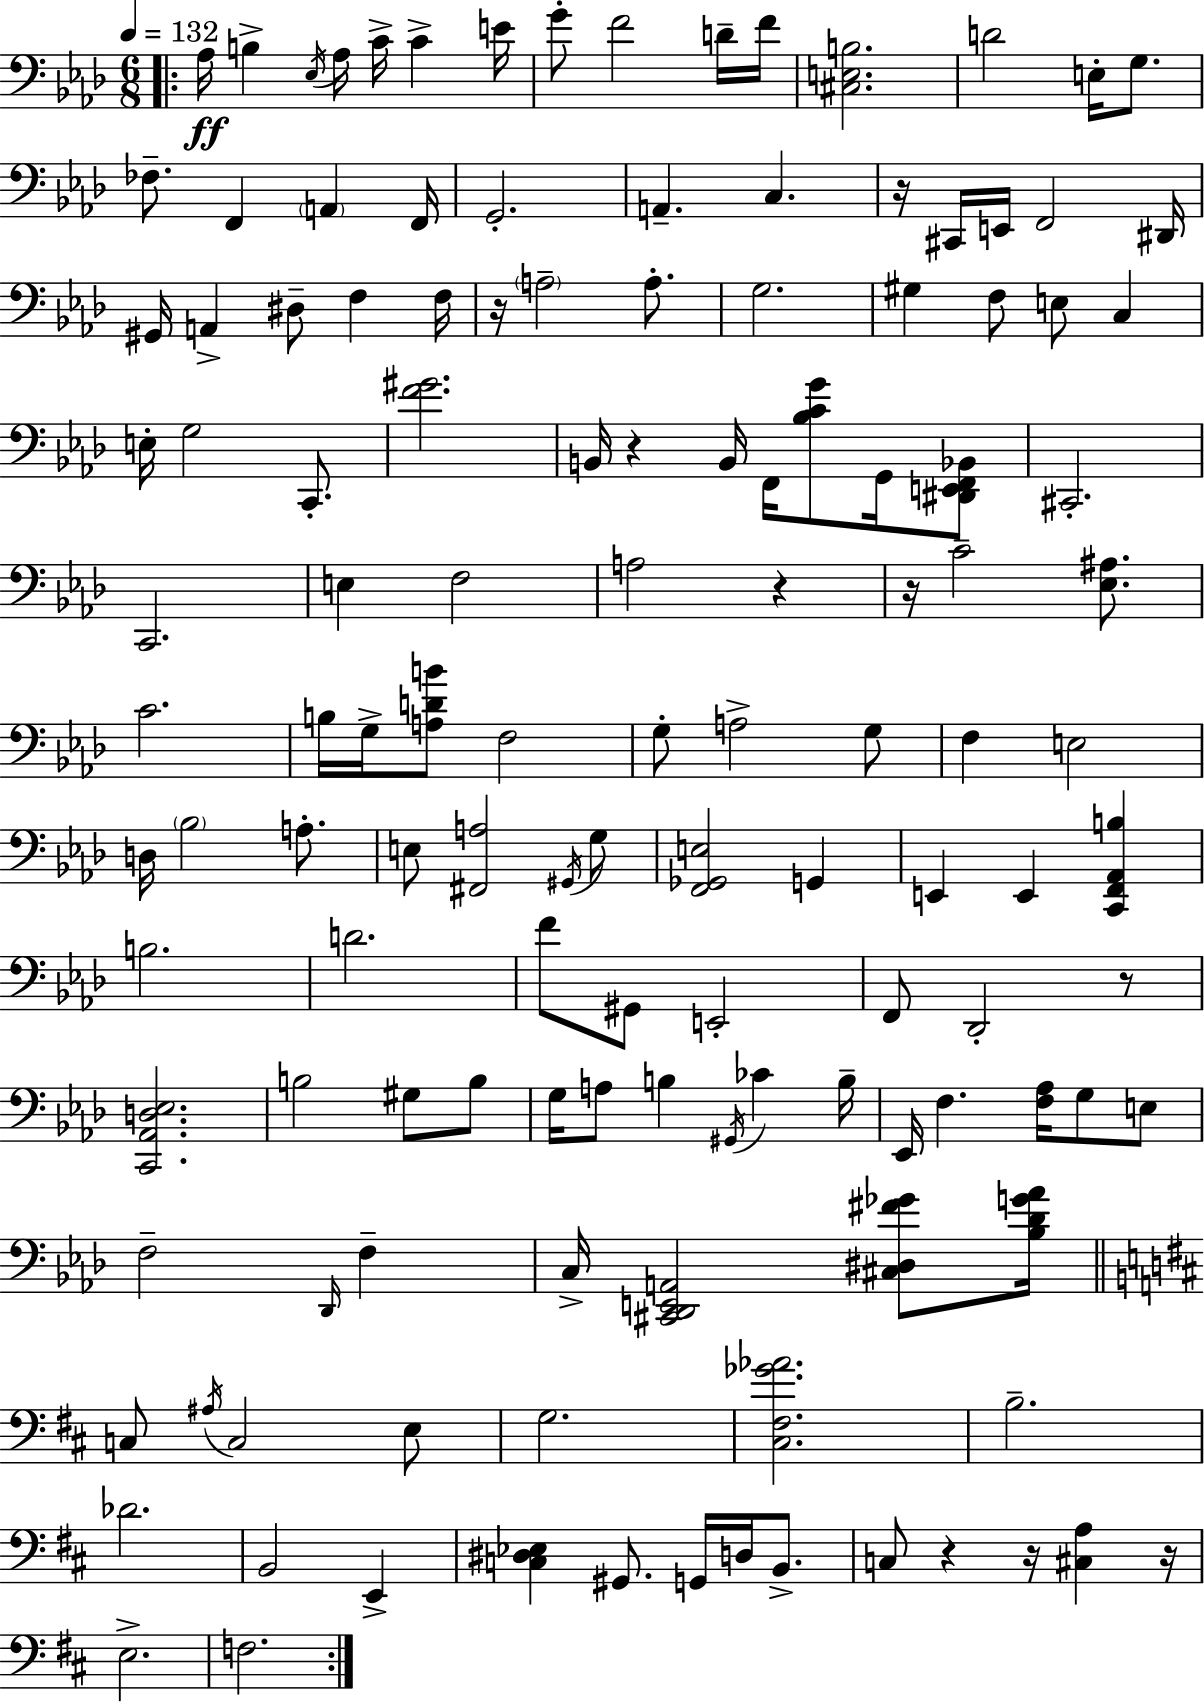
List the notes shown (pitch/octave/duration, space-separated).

Ab3/s B3/q {Eb3/s} Ab3/s C4/s C4/q E4/s G4/e F4/h D4/s F4/s [C#3,E3,B3]/h. D4/h E3/s G3/e. Fb3/e. F2/q A2/q F2/s G2/h. A2/q. C3/q. R/s C#2/s E2/s F2/h D#2/s G#2/s A2/q D#3/e F3/q F3/s R/s A3/h A3/e. G3/h. G#3/q F3/e E3/e C3/q E3/s G3/h C2/e. [F4,G#4]/h. B2/s R/q B2/s F2/s [Bb3,C4,G4]/e G2/s [D#2,E2,F2,Bb2]/e C#2/h. C2/h. E3/q F3/h A3/h R/q R/s C4/h [Eb3,A#3]/e. C4/h. B3/s G3/s [A3,D4,B4]/e F3/h G3/e A3/h G3/e F3/q E3/h D3/s Bb3/h A3/e. E3/e [F#2,A3]/h {G#2/s} G3/e [F2,Gb2,E3]/h G2/q E2/q E2/q [C2,F2,Ab2,B3]/q B3/h. D4/h. F4/e G#2/e E2/h F2/e Db2/h R/e [C2,Ab2,D3,Eb3]/h. B3/h G#3/e B3/e G3/s A3/e B3/q {G#2/s} Cb4/q B3/s Eb2/s F3/q. [F3,Ab3]/s G3/e E3/e F3/h {Db2/s} F3/q C3/s [C#2,Db2,E2,A2]/h [C#3,D#3,F#4,Gb4]/e [Bb3,Db4,G4,Ab4]/s C3/e {A#3/s} C3/h E3/e G3/h. [C#3,F#3,Gb4,Ab4]/h. B3/h. Db4/h. B2/h E2/q [C3,D#3,Eb3]/q G#2/e. G2/s D3/s B2/e. C3/e R/q R/s [C#3,A3]/q R/s E3/h. F3/h.